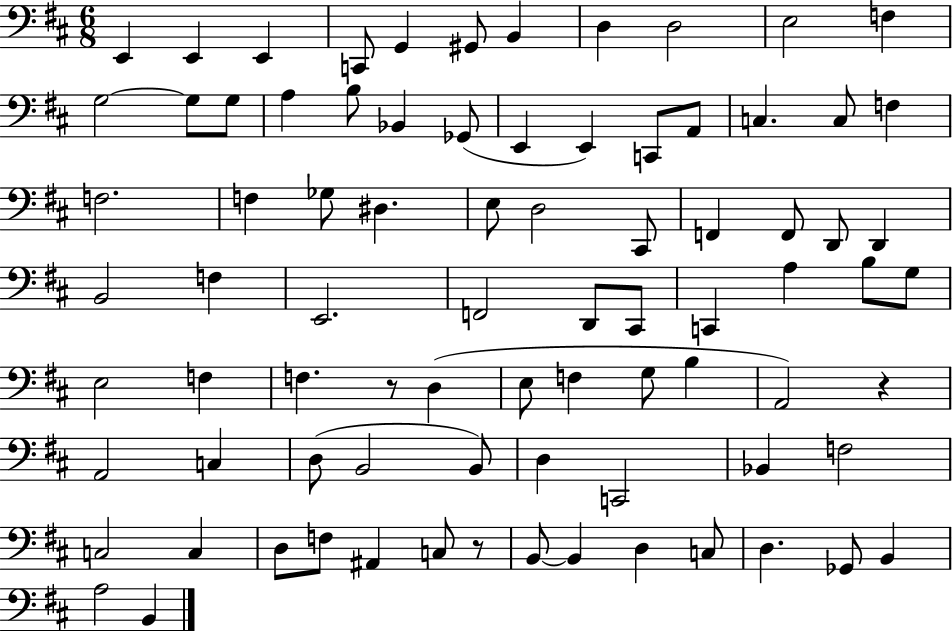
X:1
T:
M:6/8
L:1/8
K:D clef=bass
E,,2 E,,2 E,,2 | =C,, G,,2 ^G,, B,,2 | D,2 D,4 | E,4 =F,2 |
G,4- G, G, | A,2 B, _B,,2 (_G,, | E,,2 E,,2) =C,, A,, | =C,3 =C, =F,2 |
=F,6 | =F,2 _G, ^D,3 | E, D,4 C,, | =F,,2 =F,, D,, D,,2 |
B,,4 =F,2 | E,,6 | =F,,4 D,, C,, | =C,,2 A,2 B, G, |
E,4 =F,2 | =F,3 z (D,2 | E, =F,2 G, B,2 | A,,4) z2 |
A,,4 =C,2 | (D, B,,4 B,,) | D,2 =C,,4 | _B,,2 =F,4 |
=C,4 =C,2 | D, =F, ^A,,2 =C, z | B,,- B,,2 D,2 =C, | D,3 _G,, B,,2 |
A,4 B,,2 |]